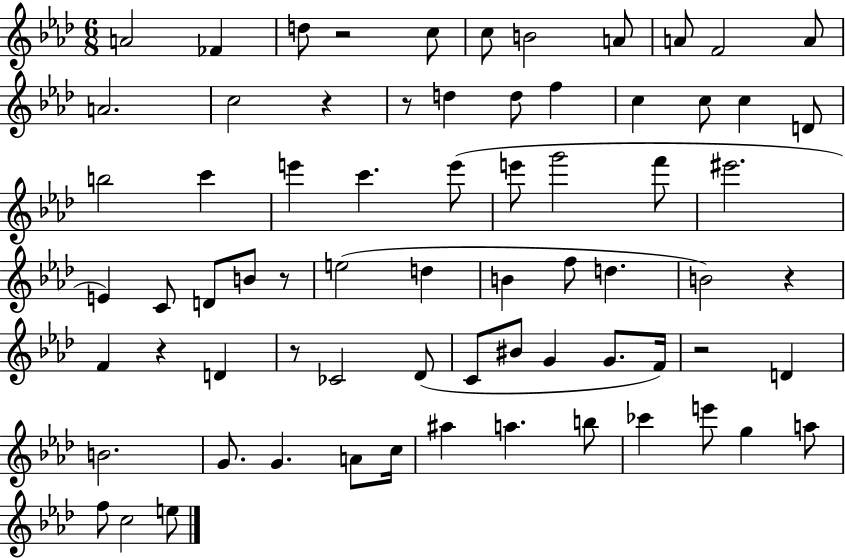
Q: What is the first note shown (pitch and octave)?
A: A4